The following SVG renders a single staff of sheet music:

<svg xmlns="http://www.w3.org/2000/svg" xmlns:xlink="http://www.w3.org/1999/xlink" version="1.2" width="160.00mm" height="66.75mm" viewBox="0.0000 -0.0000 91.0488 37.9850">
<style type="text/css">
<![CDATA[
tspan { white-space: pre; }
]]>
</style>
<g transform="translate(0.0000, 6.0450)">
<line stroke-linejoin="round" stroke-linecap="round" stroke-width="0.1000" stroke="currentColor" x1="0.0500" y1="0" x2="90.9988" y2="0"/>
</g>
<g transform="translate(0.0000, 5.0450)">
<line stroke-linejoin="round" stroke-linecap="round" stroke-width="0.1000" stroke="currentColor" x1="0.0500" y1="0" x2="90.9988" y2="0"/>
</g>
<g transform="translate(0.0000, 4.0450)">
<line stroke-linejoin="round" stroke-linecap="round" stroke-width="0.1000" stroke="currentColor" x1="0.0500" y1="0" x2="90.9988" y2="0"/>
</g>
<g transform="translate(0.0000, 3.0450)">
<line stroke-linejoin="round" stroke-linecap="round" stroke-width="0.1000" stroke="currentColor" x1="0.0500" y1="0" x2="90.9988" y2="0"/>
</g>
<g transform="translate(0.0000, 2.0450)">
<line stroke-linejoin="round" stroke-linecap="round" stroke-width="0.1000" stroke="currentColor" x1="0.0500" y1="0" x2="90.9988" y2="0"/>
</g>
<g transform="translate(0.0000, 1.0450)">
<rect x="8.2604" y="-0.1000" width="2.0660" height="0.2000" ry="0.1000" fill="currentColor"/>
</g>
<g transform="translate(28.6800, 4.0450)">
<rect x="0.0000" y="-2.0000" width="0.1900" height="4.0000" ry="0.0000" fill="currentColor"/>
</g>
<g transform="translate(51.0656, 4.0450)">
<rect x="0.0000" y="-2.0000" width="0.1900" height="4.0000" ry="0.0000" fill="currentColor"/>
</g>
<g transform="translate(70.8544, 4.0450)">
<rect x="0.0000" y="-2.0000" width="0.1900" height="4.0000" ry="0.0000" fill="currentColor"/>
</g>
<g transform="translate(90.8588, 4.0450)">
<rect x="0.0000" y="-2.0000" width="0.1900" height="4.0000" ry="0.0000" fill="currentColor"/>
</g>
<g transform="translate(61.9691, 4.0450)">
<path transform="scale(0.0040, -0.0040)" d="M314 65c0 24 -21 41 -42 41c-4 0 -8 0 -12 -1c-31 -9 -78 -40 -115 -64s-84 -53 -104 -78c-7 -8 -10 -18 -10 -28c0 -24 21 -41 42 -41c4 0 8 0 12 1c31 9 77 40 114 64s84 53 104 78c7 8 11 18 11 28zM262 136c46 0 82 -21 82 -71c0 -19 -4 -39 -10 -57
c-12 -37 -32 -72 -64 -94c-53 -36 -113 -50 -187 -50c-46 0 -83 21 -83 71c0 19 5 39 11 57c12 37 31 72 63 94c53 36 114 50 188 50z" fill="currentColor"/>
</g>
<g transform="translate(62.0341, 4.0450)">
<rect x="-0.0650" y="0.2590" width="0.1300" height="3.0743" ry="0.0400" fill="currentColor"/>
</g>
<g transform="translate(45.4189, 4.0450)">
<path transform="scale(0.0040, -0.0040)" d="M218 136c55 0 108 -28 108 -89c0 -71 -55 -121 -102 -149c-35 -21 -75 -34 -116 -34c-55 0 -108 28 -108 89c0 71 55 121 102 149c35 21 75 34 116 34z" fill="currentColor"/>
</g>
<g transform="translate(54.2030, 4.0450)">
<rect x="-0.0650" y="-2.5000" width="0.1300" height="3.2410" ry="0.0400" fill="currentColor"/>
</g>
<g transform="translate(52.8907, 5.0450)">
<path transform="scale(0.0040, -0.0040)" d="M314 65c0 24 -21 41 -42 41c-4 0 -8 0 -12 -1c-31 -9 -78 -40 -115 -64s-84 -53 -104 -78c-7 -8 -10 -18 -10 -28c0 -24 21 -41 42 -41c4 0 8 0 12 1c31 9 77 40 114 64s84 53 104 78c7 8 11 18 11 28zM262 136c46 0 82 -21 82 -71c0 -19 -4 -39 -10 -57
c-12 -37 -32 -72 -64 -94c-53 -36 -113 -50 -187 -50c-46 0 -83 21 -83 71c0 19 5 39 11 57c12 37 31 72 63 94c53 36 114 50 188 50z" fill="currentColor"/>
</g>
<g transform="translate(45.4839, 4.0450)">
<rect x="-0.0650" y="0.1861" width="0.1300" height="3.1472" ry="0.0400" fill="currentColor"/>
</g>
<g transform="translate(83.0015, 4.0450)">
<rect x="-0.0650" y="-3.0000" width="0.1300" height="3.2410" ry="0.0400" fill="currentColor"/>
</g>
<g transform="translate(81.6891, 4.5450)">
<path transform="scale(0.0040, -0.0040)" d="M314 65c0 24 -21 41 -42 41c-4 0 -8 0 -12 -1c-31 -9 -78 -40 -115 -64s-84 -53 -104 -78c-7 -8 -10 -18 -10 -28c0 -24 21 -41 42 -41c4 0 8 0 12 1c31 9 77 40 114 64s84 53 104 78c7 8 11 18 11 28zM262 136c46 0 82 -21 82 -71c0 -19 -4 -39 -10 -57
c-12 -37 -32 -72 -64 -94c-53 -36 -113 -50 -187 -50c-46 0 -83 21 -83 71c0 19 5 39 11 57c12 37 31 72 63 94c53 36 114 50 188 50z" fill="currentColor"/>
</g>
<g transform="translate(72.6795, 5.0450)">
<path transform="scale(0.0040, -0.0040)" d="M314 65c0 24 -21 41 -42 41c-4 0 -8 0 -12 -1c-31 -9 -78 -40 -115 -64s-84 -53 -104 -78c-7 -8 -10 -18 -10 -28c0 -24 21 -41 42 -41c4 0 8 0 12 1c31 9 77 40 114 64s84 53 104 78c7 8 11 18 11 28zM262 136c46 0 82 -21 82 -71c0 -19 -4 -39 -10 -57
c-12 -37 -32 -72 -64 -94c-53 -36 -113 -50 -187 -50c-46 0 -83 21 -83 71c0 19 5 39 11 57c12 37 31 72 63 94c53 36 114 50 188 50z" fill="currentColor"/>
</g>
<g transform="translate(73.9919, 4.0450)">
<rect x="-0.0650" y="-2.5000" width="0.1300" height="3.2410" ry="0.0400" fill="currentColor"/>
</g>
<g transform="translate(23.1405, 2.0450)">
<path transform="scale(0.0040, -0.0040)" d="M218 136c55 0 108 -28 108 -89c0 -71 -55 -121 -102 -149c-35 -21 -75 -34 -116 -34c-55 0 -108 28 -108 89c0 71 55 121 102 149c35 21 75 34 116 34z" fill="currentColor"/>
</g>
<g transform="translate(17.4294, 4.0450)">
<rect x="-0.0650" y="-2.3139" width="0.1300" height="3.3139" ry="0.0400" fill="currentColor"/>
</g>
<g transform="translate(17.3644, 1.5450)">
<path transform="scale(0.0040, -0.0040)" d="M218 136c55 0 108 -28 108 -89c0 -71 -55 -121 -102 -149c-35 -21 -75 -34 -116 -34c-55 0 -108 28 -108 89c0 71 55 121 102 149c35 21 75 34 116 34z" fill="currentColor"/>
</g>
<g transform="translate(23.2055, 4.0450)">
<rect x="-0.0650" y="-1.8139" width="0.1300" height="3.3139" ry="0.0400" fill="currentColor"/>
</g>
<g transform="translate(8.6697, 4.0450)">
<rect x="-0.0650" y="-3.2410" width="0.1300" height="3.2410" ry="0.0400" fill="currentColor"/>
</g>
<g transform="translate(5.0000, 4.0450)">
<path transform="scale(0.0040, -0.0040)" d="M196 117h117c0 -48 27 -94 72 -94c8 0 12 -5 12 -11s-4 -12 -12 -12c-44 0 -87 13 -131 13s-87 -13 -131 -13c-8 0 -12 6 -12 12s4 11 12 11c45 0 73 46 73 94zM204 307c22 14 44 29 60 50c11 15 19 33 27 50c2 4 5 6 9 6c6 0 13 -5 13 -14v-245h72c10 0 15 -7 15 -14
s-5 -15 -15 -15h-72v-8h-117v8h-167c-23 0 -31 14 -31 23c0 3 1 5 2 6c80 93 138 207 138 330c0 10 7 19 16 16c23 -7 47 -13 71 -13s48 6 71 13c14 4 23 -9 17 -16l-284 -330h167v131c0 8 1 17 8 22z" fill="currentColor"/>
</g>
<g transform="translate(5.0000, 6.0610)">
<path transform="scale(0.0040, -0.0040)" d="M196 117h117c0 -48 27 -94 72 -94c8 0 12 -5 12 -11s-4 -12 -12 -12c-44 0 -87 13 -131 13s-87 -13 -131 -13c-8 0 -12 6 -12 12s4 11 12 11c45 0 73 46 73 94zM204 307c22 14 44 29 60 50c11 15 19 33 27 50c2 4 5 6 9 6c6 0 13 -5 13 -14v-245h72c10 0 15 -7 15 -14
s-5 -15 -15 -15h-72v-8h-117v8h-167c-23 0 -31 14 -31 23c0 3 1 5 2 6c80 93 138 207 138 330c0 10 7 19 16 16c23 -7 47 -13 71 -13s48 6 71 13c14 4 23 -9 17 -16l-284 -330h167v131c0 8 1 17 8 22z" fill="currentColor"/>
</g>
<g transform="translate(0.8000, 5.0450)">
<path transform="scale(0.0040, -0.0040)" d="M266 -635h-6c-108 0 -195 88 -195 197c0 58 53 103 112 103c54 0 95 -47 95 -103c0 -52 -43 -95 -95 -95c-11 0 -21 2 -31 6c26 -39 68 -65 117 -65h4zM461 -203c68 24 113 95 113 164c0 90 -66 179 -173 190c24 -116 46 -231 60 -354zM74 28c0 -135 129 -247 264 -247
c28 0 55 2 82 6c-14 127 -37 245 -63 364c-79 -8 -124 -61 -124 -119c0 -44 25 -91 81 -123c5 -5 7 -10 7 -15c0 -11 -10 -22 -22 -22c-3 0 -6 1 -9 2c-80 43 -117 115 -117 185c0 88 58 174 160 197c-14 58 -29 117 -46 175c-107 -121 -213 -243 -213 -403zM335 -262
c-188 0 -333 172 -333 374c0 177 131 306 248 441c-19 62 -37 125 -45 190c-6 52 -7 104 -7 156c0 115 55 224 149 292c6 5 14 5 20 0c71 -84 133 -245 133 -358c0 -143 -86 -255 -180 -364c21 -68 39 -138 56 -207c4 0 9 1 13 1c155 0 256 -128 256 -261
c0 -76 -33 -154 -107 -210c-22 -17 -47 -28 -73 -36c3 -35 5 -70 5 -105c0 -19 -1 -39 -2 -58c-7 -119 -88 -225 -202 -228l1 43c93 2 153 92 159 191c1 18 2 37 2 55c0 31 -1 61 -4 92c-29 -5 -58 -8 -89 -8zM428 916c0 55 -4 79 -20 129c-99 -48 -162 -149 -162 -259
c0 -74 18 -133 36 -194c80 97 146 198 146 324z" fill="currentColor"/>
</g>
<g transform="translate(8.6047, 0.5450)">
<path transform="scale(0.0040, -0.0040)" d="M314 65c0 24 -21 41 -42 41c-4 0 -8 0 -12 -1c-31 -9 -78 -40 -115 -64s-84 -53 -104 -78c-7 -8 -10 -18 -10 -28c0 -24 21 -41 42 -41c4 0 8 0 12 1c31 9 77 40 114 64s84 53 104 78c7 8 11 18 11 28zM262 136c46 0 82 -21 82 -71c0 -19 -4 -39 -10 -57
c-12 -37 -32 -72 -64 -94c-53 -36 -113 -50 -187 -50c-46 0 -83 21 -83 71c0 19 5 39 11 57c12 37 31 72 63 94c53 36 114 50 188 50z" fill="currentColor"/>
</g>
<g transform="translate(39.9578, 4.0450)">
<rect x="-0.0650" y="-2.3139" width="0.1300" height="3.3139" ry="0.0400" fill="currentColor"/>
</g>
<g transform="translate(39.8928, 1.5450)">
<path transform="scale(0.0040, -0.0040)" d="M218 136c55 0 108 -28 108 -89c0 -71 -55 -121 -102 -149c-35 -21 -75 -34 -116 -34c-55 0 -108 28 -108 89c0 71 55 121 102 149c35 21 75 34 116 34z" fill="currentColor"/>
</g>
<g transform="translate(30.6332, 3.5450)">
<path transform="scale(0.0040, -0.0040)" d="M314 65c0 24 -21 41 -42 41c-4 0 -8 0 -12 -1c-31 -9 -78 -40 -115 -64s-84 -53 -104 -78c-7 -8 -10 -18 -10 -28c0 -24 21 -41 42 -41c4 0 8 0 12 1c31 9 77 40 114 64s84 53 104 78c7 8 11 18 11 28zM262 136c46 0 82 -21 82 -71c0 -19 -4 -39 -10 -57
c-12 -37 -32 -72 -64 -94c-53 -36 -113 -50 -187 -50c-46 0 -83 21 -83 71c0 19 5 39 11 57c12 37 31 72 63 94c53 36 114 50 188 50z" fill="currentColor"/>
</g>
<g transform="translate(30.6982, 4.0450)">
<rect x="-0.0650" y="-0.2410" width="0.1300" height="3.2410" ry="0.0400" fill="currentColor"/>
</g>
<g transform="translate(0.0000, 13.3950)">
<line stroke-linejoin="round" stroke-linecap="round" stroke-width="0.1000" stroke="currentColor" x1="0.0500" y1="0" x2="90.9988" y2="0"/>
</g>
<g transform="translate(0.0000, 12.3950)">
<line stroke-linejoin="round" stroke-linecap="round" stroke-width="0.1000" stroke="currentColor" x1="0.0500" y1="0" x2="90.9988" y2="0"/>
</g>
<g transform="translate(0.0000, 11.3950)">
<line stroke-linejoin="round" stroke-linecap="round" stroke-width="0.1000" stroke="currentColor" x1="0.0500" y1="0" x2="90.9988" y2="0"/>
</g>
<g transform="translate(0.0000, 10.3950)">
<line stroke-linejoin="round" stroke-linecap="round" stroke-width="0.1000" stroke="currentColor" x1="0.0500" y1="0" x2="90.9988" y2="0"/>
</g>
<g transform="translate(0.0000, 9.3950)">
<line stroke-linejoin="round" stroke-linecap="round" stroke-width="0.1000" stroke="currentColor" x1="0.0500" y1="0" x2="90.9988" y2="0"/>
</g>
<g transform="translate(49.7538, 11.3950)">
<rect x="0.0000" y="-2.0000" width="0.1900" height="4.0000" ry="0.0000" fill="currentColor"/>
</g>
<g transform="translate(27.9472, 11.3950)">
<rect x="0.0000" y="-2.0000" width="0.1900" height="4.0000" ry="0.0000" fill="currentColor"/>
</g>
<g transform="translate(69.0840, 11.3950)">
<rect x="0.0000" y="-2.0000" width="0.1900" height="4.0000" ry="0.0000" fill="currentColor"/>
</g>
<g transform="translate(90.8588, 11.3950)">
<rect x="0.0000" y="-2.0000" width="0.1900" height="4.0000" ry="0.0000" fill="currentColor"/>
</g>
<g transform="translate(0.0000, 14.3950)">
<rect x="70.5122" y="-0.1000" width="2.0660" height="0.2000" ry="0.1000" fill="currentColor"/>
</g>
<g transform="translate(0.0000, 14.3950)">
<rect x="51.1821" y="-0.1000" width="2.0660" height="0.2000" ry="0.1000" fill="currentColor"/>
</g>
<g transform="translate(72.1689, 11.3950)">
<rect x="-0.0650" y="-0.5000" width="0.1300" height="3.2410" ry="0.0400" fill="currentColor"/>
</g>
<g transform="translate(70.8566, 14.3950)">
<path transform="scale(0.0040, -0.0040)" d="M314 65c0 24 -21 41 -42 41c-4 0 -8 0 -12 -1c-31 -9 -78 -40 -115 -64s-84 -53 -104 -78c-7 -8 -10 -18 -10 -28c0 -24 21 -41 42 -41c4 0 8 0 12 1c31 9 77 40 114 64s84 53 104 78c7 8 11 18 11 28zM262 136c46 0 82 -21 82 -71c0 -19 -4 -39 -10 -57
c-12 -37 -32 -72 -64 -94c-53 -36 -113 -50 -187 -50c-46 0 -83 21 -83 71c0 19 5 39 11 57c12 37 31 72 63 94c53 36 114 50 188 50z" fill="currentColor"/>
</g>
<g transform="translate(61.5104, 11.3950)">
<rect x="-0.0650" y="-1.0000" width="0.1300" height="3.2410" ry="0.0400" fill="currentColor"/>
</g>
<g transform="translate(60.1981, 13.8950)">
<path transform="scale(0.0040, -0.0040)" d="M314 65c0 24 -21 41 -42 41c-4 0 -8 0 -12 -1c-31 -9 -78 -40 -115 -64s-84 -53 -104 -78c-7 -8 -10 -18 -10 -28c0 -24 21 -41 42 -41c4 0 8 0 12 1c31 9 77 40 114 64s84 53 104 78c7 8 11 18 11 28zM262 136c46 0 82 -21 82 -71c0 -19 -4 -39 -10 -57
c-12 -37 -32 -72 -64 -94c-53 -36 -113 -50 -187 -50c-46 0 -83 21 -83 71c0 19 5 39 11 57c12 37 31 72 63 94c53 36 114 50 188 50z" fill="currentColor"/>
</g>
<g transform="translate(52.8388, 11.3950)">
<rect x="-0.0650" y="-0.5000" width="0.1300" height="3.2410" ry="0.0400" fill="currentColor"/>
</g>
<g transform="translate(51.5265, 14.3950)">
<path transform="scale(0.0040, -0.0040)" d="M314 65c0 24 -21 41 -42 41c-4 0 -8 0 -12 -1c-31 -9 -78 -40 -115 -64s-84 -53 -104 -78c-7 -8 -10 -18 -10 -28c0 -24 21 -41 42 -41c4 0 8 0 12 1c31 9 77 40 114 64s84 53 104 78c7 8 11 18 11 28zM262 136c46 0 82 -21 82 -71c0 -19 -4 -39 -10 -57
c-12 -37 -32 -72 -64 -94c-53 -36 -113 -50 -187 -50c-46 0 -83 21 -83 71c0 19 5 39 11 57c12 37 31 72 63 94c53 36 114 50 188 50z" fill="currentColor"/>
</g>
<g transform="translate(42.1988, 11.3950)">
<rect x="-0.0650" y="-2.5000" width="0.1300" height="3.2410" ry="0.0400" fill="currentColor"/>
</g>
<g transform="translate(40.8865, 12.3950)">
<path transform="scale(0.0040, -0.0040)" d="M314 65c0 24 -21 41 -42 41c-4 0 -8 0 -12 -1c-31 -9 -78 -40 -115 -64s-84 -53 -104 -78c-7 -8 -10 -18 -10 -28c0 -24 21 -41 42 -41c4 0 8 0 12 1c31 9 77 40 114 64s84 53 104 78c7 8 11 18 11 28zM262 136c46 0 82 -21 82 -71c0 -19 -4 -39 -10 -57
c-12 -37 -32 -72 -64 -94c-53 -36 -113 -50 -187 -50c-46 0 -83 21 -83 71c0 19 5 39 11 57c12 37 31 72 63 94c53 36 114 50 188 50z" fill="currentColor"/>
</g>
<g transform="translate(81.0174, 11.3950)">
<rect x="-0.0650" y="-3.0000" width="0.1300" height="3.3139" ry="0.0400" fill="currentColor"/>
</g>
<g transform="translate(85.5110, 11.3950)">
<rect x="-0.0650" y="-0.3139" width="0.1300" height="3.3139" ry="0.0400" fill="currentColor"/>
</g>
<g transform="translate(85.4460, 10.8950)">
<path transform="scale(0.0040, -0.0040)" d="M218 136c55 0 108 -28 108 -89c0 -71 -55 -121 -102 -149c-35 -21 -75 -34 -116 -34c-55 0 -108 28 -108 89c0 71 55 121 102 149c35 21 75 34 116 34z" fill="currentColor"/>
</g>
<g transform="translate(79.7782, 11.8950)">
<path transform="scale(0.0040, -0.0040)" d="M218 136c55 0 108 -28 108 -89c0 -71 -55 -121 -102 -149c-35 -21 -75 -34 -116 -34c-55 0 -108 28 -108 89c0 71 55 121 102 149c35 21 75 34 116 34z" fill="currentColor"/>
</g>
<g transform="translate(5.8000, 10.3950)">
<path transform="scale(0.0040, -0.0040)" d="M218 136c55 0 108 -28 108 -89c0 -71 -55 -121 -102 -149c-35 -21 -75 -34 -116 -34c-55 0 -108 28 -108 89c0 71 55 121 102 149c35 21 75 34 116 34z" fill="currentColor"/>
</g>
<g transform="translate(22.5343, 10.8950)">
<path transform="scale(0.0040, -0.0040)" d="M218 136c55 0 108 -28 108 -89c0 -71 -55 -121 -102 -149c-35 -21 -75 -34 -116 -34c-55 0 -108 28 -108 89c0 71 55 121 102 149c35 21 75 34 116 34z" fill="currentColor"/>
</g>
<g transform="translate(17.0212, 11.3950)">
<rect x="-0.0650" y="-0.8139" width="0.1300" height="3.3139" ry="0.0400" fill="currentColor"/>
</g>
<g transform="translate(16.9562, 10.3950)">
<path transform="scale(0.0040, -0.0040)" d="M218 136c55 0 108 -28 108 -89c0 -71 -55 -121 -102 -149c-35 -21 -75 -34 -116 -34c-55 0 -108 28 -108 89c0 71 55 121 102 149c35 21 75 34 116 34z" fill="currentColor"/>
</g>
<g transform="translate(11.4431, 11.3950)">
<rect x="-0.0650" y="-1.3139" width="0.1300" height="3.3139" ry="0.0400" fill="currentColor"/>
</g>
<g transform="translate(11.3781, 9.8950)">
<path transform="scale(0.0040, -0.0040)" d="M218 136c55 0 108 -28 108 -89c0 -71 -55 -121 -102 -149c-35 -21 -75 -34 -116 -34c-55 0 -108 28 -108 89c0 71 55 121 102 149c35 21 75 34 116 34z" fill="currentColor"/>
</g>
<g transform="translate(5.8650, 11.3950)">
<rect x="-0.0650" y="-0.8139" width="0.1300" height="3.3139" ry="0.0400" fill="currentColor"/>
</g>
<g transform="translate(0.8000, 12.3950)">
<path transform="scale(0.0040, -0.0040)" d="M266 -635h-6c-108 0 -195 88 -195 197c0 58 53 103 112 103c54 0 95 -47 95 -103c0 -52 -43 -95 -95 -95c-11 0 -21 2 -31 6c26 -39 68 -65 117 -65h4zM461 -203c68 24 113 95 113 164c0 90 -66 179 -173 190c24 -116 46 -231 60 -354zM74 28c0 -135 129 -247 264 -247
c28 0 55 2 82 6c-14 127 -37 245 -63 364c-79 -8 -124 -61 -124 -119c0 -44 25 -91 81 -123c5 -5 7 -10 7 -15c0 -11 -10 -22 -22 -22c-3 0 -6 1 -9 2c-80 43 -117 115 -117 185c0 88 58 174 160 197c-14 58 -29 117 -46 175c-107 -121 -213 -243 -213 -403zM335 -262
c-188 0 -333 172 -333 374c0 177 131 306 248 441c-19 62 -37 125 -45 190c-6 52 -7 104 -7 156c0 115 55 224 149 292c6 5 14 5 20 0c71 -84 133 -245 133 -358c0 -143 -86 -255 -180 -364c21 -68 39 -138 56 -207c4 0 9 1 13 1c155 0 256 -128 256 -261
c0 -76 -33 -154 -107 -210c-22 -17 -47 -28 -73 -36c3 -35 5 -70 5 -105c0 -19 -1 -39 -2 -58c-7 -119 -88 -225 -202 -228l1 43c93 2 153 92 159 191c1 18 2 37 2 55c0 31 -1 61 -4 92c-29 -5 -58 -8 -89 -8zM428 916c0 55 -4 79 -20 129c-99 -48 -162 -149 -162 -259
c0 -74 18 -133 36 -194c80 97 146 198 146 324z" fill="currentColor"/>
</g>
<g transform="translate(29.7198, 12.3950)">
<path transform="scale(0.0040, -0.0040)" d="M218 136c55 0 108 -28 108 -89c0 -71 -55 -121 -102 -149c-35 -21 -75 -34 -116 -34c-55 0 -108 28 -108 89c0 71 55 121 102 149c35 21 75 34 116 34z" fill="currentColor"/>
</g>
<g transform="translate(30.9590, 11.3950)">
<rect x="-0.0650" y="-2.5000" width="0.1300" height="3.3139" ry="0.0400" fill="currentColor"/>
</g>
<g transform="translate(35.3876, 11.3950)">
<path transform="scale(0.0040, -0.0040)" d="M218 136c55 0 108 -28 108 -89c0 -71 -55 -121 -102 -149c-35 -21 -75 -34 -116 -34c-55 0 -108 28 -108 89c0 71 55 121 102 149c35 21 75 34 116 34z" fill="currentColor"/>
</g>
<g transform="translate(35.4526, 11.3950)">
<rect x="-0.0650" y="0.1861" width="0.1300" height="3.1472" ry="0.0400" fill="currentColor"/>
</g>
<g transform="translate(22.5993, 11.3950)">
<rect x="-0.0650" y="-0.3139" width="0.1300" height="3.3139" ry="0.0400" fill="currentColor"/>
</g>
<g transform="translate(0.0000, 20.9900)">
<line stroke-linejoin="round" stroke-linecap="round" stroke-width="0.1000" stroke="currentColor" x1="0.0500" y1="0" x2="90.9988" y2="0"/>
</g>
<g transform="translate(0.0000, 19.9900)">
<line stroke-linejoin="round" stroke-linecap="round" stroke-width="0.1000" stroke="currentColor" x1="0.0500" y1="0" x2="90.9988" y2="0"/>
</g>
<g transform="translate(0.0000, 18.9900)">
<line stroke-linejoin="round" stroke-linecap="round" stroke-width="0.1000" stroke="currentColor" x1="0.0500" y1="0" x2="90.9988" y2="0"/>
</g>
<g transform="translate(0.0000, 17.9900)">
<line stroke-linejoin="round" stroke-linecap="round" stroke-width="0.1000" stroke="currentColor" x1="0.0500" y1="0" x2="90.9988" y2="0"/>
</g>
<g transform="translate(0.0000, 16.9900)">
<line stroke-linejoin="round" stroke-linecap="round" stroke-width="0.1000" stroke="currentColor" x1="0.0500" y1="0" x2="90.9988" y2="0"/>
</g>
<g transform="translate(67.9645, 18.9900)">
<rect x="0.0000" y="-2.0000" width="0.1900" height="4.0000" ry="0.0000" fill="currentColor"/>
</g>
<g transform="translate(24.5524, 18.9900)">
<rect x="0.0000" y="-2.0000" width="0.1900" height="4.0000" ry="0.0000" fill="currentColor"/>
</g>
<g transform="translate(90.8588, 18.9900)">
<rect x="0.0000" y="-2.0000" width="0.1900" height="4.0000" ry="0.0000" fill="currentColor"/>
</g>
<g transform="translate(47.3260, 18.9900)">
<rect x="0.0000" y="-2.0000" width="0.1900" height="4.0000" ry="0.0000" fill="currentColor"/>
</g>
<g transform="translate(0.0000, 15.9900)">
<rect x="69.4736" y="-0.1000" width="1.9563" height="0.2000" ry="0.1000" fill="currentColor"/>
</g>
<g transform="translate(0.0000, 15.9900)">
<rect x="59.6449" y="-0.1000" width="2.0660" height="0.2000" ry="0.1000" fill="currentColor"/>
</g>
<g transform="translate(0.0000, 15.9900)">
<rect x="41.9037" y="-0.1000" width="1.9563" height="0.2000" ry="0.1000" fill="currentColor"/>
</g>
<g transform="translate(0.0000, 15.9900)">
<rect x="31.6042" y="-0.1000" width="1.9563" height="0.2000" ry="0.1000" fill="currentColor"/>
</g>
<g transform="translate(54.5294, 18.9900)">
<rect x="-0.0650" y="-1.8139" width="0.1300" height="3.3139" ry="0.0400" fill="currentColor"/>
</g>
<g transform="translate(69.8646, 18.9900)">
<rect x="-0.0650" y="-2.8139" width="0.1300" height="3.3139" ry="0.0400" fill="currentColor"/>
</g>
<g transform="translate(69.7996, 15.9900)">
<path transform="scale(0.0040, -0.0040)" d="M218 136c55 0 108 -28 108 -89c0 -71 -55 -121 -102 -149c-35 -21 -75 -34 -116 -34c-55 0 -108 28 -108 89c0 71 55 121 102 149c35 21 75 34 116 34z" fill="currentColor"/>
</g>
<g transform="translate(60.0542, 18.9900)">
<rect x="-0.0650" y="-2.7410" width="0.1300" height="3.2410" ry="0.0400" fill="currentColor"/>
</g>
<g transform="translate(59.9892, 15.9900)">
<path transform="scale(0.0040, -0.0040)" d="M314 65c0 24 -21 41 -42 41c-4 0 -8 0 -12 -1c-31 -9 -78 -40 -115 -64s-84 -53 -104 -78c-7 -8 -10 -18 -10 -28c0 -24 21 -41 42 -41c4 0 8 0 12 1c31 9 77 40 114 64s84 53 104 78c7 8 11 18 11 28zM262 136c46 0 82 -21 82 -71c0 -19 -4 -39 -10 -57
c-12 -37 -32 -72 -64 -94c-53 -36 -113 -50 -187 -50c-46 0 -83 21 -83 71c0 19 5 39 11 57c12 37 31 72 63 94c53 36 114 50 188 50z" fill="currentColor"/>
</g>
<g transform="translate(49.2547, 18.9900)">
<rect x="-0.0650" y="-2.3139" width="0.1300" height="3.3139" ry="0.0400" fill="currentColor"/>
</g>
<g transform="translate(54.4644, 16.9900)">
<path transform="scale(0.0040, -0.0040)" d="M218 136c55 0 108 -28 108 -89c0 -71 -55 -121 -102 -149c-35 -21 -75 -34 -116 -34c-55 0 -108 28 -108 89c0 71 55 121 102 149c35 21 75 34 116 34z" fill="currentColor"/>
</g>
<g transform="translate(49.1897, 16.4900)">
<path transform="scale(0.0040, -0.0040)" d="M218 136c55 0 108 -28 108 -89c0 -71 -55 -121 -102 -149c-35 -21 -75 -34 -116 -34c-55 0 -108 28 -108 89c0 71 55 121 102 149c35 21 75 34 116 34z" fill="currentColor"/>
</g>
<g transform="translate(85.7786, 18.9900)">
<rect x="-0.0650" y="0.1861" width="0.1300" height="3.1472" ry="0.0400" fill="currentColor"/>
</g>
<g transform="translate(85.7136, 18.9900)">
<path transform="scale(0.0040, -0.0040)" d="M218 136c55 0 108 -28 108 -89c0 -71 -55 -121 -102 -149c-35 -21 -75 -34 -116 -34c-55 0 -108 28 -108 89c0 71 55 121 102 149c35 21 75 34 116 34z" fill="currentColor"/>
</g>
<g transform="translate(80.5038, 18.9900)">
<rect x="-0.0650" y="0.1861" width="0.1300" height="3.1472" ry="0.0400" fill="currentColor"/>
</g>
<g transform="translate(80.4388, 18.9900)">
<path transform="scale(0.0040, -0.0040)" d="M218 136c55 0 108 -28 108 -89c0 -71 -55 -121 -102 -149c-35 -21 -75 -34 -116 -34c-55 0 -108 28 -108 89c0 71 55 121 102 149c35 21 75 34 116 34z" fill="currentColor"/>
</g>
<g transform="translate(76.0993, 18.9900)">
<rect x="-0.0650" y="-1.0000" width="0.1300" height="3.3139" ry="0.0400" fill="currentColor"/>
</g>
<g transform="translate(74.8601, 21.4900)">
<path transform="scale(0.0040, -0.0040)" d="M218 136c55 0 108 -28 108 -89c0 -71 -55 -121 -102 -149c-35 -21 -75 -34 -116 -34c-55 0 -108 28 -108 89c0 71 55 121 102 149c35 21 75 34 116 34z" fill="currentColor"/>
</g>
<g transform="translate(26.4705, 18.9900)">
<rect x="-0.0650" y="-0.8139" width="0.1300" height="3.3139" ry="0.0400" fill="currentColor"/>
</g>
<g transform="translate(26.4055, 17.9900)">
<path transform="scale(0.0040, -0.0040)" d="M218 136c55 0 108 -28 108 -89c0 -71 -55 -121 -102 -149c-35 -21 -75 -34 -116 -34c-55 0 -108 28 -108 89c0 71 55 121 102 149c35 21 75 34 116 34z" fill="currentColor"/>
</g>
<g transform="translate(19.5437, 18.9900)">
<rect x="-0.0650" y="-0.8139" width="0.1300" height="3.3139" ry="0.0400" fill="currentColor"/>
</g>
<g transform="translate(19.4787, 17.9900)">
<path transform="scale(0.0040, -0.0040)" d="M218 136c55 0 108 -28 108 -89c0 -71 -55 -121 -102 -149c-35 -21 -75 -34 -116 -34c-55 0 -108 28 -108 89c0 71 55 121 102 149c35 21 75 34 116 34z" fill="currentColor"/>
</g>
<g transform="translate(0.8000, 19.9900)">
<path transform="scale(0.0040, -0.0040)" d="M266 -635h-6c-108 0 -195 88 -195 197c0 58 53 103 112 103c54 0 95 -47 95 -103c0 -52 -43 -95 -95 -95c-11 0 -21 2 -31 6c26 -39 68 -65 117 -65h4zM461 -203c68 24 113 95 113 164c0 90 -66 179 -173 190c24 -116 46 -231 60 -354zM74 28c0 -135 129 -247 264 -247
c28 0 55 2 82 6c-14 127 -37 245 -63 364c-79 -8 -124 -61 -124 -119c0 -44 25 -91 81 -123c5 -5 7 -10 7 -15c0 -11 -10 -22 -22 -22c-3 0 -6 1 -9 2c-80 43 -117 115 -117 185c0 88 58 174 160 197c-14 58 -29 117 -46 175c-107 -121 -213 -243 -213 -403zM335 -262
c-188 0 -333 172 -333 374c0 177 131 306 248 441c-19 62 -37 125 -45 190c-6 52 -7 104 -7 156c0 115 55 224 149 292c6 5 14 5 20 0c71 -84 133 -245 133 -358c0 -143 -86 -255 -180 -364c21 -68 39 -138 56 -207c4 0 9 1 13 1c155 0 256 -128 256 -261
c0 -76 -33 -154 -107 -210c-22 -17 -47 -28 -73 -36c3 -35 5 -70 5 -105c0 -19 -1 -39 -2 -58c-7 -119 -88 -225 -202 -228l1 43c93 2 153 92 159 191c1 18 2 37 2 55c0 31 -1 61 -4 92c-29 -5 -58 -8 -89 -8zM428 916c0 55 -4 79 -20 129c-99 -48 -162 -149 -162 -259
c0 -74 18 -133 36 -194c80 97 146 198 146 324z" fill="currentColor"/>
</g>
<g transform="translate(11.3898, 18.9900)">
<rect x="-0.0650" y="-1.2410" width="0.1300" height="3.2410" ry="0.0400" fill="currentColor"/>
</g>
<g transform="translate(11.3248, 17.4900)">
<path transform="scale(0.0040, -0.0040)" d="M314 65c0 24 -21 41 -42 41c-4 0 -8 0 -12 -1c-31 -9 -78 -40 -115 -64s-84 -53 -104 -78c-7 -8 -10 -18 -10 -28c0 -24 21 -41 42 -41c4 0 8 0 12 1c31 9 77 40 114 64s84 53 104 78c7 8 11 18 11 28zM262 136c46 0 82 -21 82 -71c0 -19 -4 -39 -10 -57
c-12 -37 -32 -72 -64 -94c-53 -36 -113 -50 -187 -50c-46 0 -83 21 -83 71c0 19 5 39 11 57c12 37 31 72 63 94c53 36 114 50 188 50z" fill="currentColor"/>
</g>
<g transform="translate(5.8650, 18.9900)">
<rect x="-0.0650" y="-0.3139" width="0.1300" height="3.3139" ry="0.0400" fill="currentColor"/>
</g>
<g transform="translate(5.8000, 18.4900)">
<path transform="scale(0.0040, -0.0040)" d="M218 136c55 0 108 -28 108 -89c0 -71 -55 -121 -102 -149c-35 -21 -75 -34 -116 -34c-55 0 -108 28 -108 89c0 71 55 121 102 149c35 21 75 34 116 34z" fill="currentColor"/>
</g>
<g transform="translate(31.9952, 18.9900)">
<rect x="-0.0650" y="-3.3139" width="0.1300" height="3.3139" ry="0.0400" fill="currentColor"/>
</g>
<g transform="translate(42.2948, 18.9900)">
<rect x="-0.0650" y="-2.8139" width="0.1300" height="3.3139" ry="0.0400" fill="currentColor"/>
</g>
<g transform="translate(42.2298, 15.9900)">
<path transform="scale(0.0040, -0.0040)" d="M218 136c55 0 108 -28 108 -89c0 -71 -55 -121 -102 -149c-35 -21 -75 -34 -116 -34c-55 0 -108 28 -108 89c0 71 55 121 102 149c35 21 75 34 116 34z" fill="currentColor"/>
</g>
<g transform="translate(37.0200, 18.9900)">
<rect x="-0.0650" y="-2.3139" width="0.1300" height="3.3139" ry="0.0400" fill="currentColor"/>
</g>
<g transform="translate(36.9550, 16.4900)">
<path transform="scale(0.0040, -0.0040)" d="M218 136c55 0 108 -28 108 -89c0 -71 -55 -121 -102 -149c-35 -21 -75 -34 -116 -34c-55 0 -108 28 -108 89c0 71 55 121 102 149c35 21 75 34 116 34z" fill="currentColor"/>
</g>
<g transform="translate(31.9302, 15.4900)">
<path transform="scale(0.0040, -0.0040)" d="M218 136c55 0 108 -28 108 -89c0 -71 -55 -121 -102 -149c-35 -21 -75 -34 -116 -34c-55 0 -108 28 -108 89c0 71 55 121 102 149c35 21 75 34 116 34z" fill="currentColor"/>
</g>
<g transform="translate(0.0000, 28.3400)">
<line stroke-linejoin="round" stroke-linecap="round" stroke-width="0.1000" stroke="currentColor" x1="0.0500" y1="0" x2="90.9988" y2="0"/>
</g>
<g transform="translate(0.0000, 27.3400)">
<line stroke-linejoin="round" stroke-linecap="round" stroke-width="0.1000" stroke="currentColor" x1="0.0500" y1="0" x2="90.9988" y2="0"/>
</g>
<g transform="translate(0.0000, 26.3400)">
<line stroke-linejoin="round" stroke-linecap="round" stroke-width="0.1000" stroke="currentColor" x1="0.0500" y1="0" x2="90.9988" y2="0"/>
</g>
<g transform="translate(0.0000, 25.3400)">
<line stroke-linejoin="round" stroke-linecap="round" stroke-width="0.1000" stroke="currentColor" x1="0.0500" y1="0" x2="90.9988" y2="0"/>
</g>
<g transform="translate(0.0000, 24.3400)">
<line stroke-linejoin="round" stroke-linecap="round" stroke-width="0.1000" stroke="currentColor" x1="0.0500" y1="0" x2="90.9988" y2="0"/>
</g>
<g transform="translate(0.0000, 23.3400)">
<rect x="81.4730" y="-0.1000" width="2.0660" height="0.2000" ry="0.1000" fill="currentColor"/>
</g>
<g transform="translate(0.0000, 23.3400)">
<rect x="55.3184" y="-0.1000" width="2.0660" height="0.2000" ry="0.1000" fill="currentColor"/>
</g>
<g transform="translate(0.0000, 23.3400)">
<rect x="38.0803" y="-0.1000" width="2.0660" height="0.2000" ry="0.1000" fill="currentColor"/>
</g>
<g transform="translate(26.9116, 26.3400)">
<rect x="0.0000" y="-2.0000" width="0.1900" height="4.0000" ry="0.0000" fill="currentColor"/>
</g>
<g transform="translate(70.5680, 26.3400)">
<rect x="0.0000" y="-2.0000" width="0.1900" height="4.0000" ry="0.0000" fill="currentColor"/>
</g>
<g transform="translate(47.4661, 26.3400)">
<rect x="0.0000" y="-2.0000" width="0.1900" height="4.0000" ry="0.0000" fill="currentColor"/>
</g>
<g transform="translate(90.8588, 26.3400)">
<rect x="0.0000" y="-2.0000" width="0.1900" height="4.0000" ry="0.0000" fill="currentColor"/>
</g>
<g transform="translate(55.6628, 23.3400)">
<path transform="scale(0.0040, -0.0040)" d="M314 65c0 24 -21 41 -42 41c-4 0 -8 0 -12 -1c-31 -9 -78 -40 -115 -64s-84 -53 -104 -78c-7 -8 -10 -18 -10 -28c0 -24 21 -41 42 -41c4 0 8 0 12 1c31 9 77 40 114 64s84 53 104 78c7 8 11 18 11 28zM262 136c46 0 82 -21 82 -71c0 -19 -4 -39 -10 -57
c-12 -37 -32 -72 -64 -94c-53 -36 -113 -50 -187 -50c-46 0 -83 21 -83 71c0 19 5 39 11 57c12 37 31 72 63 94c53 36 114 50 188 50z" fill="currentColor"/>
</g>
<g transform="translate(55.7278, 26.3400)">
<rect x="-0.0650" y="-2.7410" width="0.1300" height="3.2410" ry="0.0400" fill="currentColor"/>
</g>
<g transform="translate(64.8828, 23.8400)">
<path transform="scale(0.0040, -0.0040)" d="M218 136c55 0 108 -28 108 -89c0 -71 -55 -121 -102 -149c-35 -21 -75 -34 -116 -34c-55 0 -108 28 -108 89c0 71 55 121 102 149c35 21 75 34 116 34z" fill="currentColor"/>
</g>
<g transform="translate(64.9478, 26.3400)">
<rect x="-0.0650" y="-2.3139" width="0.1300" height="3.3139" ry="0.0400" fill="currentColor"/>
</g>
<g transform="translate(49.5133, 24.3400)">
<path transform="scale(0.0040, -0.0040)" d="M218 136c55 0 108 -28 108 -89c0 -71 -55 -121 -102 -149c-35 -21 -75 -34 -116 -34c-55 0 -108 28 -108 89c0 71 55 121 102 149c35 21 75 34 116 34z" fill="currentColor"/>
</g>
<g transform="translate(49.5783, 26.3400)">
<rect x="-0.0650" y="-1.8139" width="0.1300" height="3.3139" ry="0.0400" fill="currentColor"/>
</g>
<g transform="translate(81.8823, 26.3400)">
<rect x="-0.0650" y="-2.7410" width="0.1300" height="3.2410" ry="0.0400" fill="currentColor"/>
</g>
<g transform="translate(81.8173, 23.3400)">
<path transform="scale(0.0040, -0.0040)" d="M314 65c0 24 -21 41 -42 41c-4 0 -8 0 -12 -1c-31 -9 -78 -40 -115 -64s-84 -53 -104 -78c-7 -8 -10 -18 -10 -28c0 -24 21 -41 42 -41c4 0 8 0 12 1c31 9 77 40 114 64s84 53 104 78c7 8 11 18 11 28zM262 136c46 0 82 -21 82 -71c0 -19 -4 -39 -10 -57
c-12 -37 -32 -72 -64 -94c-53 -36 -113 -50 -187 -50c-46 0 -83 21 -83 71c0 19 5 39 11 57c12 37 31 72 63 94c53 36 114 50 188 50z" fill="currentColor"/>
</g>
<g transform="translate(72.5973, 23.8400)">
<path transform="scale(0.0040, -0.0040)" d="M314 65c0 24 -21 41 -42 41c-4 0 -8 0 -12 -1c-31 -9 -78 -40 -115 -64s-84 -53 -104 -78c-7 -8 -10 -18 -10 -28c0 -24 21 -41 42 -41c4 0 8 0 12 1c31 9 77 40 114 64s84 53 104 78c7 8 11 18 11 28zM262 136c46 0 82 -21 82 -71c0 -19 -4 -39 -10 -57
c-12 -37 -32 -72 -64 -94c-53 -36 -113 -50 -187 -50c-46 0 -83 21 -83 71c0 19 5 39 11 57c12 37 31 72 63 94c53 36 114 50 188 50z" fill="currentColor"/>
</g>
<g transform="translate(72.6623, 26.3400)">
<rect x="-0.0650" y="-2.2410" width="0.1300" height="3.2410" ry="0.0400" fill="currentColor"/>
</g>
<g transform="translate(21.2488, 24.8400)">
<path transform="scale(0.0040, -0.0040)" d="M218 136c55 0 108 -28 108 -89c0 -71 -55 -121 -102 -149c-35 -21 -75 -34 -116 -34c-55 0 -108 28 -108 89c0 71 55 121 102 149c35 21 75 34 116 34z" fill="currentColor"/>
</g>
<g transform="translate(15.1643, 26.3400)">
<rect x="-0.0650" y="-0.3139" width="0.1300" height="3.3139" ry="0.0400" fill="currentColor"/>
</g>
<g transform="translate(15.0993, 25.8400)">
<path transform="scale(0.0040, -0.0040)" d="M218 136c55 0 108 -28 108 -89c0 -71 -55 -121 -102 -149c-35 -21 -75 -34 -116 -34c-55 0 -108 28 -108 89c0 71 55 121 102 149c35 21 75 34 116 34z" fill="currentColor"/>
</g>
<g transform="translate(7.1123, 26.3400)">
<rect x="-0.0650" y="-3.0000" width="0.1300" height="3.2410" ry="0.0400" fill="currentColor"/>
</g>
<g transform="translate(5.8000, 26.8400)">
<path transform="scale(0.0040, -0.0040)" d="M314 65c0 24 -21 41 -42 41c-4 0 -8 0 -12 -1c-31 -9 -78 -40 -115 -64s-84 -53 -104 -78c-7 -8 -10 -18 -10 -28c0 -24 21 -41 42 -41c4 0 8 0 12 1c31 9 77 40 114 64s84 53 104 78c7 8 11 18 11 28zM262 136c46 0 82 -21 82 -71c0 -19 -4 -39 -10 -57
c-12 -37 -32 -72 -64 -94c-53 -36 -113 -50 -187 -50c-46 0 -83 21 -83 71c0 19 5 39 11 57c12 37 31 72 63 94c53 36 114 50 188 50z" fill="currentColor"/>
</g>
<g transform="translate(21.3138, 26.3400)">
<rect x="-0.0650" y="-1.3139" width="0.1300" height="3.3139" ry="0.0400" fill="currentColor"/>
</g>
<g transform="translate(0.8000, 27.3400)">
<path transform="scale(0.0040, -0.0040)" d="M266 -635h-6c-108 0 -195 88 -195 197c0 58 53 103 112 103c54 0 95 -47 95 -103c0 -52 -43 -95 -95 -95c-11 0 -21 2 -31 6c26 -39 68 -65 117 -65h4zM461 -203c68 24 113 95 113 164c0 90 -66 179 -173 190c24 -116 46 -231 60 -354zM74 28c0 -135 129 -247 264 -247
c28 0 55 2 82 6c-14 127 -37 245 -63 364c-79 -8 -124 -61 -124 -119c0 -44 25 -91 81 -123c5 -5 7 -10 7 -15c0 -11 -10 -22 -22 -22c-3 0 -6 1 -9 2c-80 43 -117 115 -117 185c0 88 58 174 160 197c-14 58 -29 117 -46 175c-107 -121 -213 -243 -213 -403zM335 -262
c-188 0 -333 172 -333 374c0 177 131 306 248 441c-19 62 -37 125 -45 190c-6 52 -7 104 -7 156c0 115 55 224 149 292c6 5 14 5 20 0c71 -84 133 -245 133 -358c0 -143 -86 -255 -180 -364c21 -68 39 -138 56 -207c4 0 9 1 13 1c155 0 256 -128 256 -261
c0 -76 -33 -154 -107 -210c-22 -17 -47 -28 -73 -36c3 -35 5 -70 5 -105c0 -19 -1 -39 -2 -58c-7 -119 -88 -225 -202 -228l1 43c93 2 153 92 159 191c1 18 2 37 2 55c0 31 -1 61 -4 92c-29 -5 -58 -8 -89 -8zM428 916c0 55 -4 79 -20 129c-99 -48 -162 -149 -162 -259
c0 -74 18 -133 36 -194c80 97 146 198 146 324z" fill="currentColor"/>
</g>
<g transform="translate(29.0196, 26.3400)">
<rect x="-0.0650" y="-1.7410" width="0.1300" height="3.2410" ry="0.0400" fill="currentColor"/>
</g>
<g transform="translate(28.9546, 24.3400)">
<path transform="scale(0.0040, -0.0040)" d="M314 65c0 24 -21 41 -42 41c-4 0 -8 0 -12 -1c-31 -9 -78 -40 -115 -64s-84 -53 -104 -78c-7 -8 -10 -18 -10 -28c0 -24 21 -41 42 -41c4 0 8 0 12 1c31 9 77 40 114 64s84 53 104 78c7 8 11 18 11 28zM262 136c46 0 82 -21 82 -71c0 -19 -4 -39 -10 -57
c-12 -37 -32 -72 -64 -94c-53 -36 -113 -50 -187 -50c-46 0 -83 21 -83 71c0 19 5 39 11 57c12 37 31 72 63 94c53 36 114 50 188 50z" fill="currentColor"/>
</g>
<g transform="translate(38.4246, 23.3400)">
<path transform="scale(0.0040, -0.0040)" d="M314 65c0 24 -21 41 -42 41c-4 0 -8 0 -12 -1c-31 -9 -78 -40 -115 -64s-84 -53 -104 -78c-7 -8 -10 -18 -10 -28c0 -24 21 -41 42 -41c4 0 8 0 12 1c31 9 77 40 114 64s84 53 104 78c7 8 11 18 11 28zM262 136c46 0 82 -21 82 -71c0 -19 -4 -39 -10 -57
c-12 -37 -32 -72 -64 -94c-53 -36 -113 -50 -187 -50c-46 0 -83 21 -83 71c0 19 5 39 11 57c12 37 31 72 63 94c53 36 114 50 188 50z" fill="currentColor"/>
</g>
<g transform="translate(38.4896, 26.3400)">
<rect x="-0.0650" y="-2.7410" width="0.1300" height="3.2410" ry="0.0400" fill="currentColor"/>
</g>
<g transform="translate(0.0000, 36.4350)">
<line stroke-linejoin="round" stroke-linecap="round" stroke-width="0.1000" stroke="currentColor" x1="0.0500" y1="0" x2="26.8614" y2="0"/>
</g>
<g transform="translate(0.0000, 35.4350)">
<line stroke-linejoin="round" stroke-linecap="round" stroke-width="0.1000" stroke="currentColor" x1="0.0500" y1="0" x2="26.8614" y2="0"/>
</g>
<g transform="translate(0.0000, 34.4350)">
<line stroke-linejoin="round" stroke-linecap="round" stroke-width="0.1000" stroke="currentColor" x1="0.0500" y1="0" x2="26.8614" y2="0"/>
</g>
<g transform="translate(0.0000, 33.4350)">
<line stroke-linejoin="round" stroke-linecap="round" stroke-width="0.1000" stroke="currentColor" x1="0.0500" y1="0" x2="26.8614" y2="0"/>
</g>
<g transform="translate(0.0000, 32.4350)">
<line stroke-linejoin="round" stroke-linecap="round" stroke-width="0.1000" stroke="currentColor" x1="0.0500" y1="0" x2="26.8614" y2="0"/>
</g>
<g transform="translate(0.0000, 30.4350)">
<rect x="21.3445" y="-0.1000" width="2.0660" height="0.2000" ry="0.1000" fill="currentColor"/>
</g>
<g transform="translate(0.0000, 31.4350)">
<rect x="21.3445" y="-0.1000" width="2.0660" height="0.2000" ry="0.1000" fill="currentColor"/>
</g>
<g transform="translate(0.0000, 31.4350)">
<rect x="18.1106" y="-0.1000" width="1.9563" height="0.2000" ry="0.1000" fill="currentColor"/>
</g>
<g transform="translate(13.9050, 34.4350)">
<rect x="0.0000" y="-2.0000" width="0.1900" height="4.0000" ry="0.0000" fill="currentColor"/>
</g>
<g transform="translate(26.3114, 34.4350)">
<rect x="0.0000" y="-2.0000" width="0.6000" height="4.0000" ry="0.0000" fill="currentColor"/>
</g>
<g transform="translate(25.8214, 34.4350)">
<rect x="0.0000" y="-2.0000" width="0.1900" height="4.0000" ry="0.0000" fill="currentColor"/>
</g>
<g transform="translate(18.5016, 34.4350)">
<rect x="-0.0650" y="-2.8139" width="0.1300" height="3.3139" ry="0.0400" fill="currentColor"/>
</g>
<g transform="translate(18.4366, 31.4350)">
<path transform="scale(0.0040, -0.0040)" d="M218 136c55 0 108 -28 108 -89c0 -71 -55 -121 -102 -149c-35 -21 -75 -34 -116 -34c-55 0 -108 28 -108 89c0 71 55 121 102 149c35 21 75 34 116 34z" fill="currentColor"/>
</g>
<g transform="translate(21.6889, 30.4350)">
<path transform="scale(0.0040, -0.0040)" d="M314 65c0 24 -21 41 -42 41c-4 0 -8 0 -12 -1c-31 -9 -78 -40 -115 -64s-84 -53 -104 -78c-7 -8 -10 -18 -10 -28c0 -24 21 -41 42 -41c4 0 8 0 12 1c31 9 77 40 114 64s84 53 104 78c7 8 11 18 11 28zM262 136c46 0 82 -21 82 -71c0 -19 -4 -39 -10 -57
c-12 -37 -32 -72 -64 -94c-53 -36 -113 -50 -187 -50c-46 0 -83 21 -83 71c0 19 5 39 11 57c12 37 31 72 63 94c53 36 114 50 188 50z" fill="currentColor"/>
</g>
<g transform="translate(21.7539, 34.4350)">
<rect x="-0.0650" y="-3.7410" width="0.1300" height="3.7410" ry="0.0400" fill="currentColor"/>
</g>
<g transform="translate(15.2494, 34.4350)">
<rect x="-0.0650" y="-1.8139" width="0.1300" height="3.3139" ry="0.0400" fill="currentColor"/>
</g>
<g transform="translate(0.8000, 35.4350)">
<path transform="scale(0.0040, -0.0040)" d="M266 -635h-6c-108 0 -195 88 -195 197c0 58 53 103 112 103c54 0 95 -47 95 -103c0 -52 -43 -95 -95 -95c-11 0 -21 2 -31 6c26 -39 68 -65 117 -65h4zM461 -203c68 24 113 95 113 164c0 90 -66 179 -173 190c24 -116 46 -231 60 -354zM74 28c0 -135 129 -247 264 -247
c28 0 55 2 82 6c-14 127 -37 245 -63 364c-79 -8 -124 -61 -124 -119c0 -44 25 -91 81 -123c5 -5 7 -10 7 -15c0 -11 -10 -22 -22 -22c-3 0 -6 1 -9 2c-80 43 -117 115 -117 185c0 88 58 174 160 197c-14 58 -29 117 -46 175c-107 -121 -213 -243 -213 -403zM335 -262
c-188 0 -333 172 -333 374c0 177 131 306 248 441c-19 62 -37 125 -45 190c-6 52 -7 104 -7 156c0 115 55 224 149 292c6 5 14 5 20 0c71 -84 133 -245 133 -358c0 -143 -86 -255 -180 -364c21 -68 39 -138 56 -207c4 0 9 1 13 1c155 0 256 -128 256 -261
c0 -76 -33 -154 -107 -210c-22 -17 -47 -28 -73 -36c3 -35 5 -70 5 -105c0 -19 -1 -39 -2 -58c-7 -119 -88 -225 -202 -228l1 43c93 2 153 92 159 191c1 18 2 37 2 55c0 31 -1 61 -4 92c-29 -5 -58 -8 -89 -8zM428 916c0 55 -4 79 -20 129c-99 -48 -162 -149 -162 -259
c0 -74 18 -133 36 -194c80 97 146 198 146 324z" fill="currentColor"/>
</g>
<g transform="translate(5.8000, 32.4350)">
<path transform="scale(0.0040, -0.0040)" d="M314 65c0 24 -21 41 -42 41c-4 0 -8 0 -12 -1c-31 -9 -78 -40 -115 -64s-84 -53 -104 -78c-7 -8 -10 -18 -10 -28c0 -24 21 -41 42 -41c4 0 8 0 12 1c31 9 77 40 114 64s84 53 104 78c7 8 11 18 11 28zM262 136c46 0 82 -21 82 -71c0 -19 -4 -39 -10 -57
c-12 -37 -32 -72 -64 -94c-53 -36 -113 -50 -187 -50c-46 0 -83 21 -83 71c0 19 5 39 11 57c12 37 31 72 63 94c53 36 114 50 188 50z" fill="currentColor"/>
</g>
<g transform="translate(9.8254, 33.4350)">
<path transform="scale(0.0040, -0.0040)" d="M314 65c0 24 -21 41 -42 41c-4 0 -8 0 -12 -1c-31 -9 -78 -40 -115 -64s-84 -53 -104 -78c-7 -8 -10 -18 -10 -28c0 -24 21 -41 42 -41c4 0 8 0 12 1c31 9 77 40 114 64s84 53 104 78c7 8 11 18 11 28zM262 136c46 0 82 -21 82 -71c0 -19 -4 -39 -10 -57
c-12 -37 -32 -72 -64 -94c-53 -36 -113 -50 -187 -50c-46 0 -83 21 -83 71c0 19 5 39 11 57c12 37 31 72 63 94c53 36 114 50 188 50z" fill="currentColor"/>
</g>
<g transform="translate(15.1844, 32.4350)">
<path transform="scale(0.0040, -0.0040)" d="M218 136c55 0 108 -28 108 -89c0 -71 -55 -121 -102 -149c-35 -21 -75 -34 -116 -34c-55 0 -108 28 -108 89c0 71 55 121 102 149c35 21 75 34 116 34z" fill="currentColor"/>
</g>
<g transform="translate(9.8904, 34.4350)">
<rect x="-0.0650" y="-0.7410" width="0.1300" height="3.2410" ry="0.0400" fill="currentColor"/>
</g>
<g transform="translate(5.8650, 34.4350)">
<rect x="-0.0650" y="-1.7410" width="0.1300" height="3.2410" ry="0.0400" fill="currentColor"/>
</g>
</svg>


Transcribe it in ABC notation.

X:1
T:
M:4/4
L:1/8
K:C
b4 g2 f2 | c4 g2 B2 | G4 B4 | G4 A4 |
d2 e2 d2 c2 | G2 B2 G4 | C4 D4 | C4 A2 c2 |
c2 e4 d2 | d2 b2 g2 a2 | g2 f2 a4 | a2 D2 B2 B2 |
A4 c2 e2 | f4 a4 | f2 a4 g2 | g4 a4 |
f4 d4 | f2 a2 c'4 |]